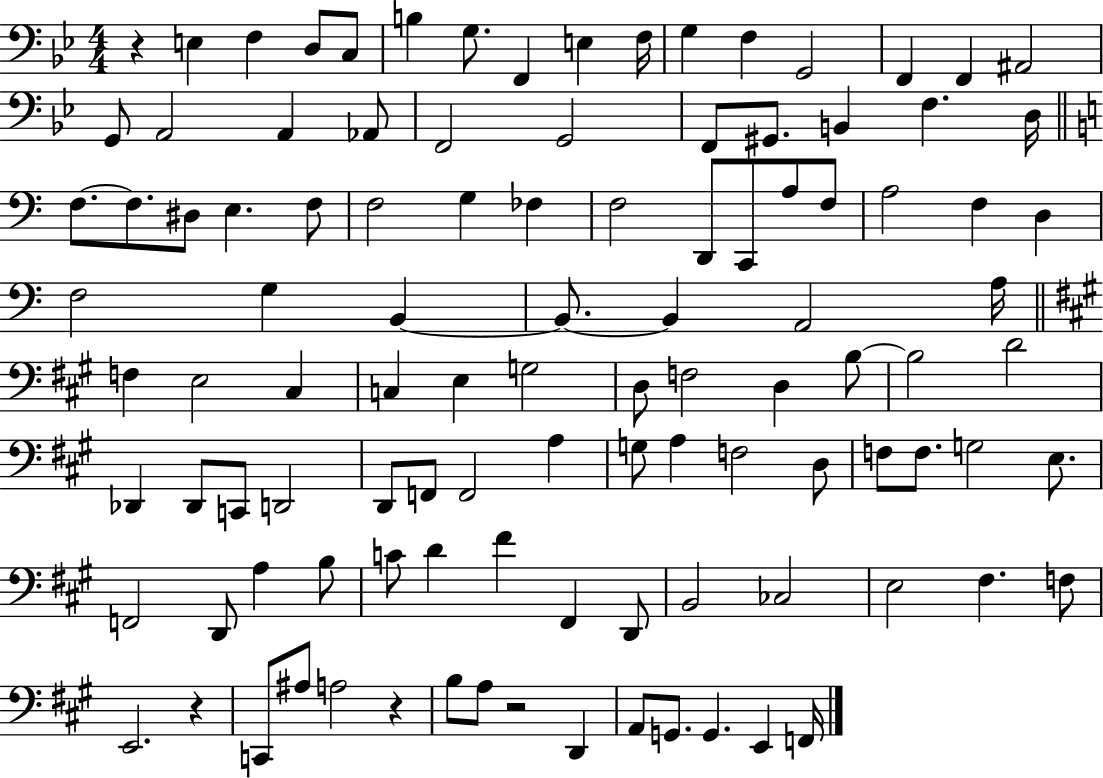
{
  \clef bass
  \numericTimeSignature
  \time 4/4
  \key bes \major
  r4 e4 f4 d8 c8 | b4 g8. f,4 e4 f16 | g4 f4 g,2 | f,4 f,4 ais,2 | \break g,8 a,2 a,4 aes,8 | f,2 g,2 | f,8 gis,8. b,4 f4. d16 | \bar "||" \break \key c \major f8.~ f8. dis8 e4. f8 | f2 g4 fes4 | f2 d,8 c,8 a8 f8 | a2 f4 d4 | \break f2 g4 b,4~ | b,8.~ b,4 a,2 a16 | \bar "||" \break \key a \major f4 e2 cis4 | c4 e4 g2 | d8 f2 d4 b8~ | b2 d'2 | \break des,4 des,8 c,8 d,2 | d,8 f,8 f,2 a4 | g8 a4 f2 d8 | f8 f8. g2 e8. | \break f,2 d,8 a4 b8 | c'8 d'4 fis'4 fis,4 d,8 | b,2 ces2 | e2 fis4. f8 | \break e,2. r4 | c,8 ais8 a2 r4 | b8 a8 r2 d,4 | a,8 g,8. g,4. e,4 f,16 | \break \bar "|."
}